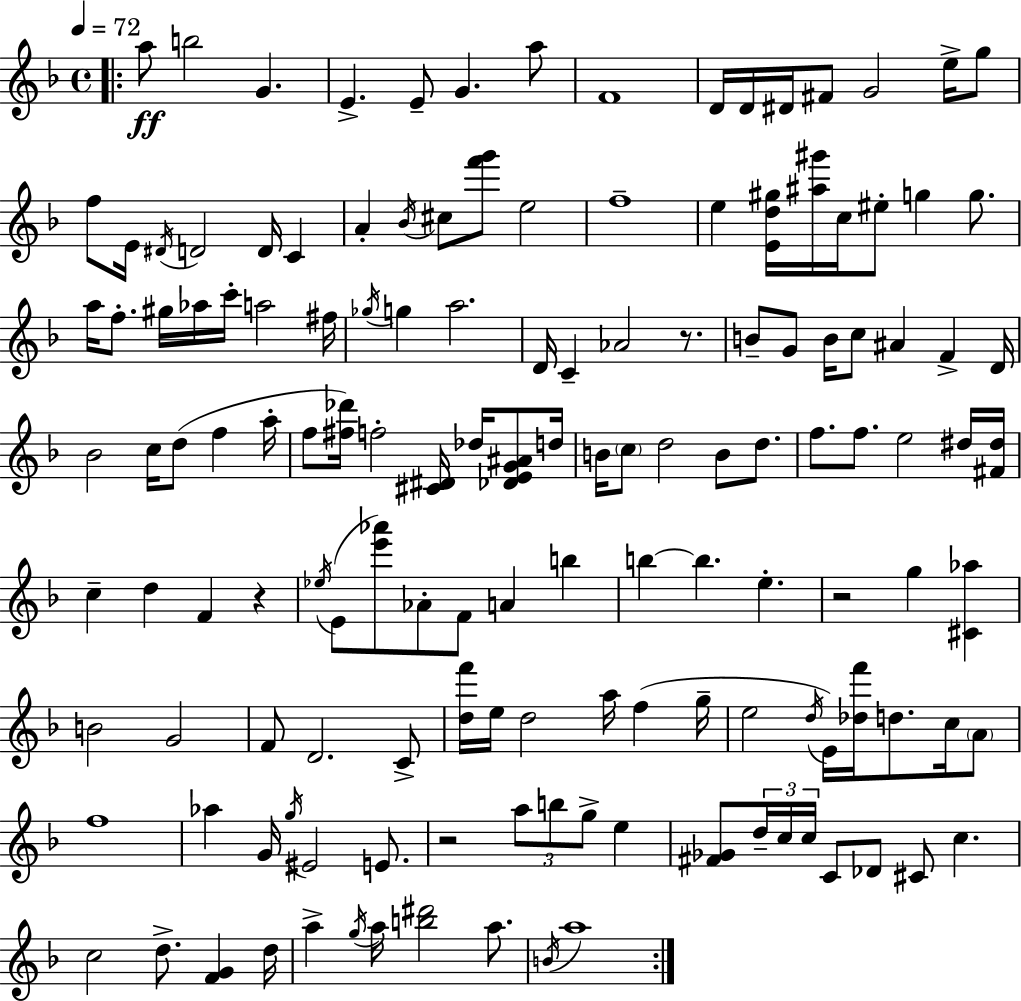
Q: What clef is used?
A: treble